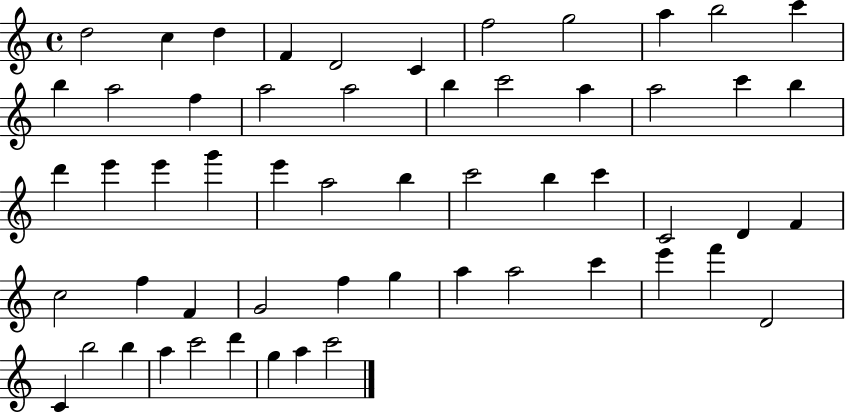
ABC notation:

X:1
T:
M:C
L:1/8
K:C
d4 c2 d2 | F2 D4 C2 | f4 g4 | a2 b4 c'2 |
b2 a4 f2 | a4 a4 | b2 c'4 a2 | a4 c'2 b2 |
d'2 e'2 e'2 g'2 | e'2 a4 b2 | c'4 b2 c'2 | C4 D2 F2 |
c4 f2 F2 | G4 f2 g2 | a2 a4 c'2 | e'2 f'2 D4 |
C2 b4 b2 | a2 c'4 d'2 | g2 a2 c'4 |]